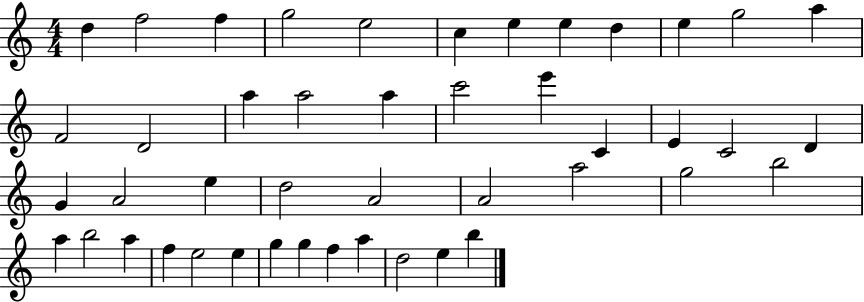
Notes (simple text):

D5/q F5/h F5/q G5/h E5/h C5/q E5/q E5/q D5/q E5/q G5/h A5/q F4/h D4/h A5/q A5/h A5/q C6/h E6/q C4/q E4/q C4/h D4/q G4/q A4/h E5/q D5/h A4/h A4/h A5/h G5/h B5/h A5/q B5/h A5/q F5/q E5/h E5/q G5/q G5/q F5/q A5/q D5/h E5/q B5/q